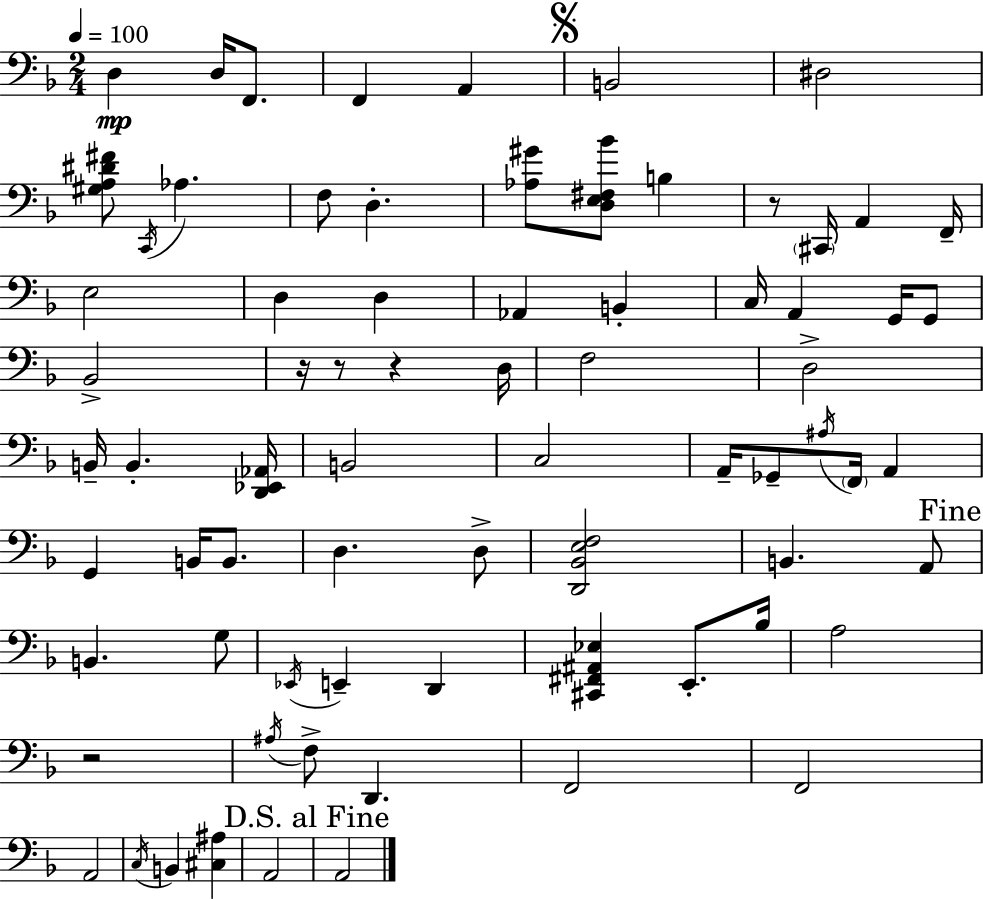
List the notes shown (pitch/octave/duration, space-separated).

D3/q D3/s F2/e. F2/q A2/q B2/h D#3/h [G#3,A3,D#4,F#4]/e {C2/s} Ab3/q. F3/e D3/q. [Ab3,G#4]/e [D3,E3,F#3,Bb4]/e B3/q R/e C#2/s A2/q F2/s E3/h D3/q D3/q Ab2/q B2/q C3/s A2/q G2/s G2/e Bb2/h R/s R/e R/q D3/s F3/h D3/h B2/s B2/q. [D2,Eb2,Ab2]/s B2/h C3/h A2/s Gb2/e {A#3/s} F2/s A2/q G2/q B2/s B2/e. D3/q. D3/e [D2,Bb2,E3,F3]/h B2/q. A2/e B2/q. G3/e {Eb2/s} E2/q D2/q [C#2,F#2,A#2,Eb3]/q E2/e. Bb3/s A3/h R/h {A#3/s} F3/e D2/q. F2/h F2/h A2/h {C3/s} B2/q [C#3,A#3]/q A2/h A2/h